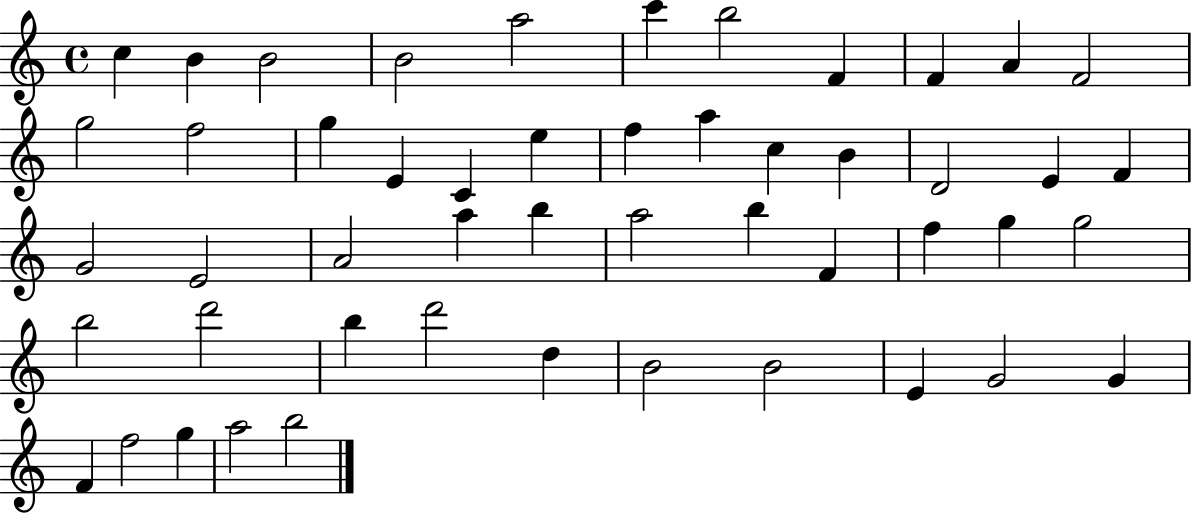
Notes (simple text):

C5/q B4/q B4/h B4/h A5/h C6/q B5/h F4/q F4/q A4/q F4/h G5/h F5/h G5/q E4/q C4/q E5/q F5/q A5/q C5/q B4/q D4/h E4/q F4/q G4/h E4/h A4/h A5/q B5/q A5/h B5/q F4/q F5/q G5/q G5/h B5/h D6/h B5/q D6/h D5/q B4/h B4/h E4/q G4/h G4/q F4/q F5/h G5/q A5/h B5/h